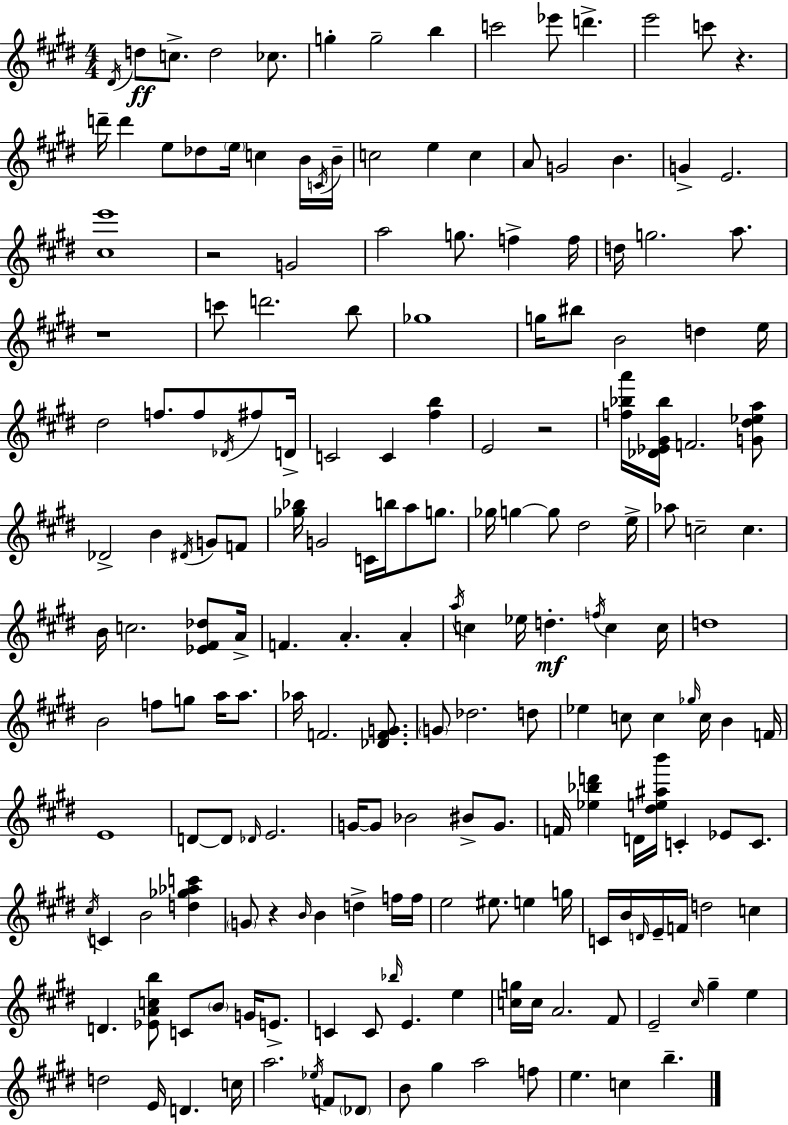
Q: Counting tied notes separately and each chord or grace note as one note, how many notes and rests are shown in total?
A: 191